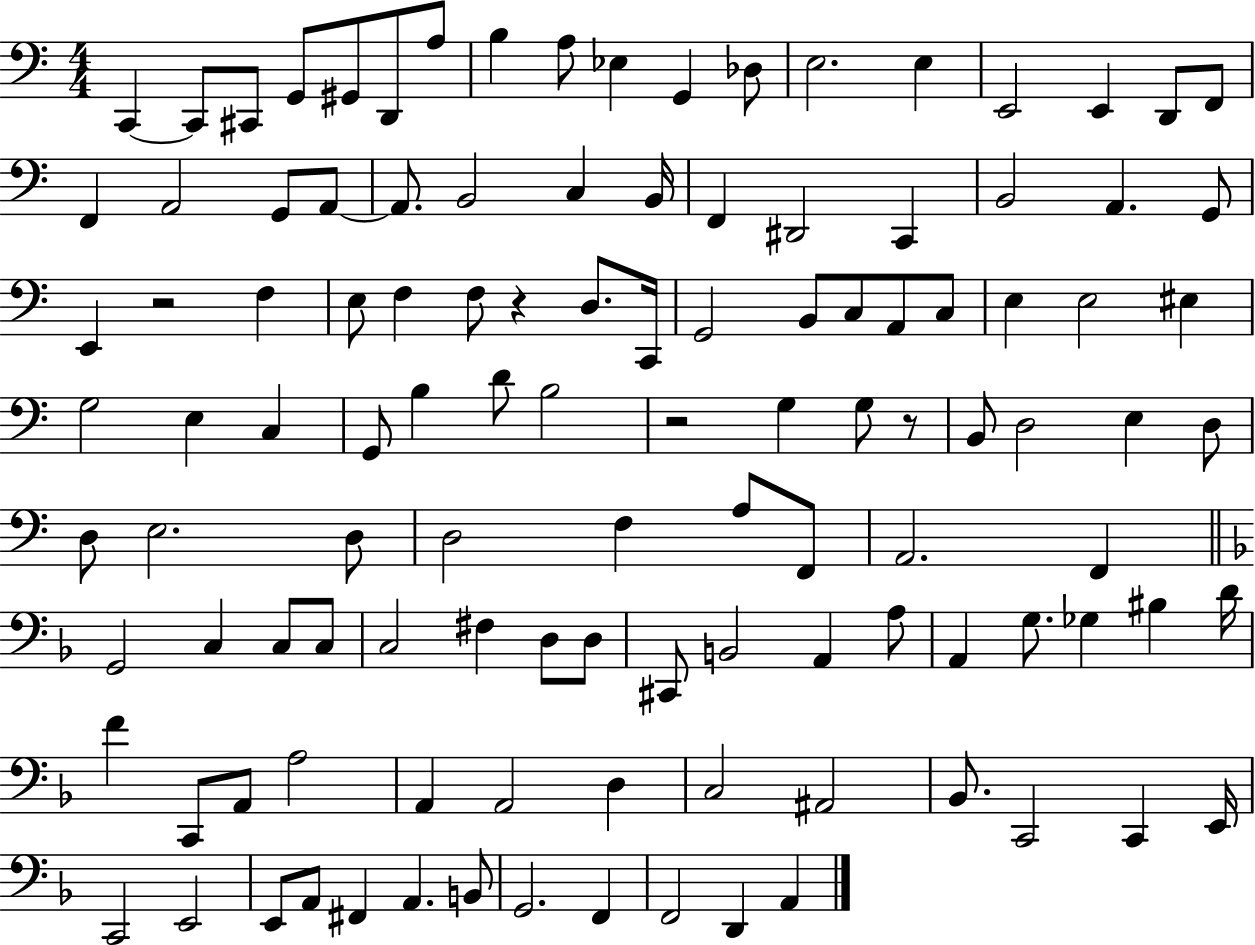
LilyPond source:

{
  \clef bass
  \numericTimeSignature
  \time 4/4
  \key c \major
  c,4~ c,8 cis,8 g,8 gis,8 d,8 a8 | b4 a8 ees4 g,4 des8 | e2. e4 | e,2 e,4 d,8 f,8 | \break f,4 a,2 g,8 a,8~ | a,8. b,2 c4 b,16 | f,4 dis,2 c,4 | b,2 a,4. g,8 | \break e,4 r2 f4 | e8 f4 f8 r4 d8. c,16 | g,2 b,8 c8 a,8 c8 | e4 e2 eis4 | \break g2 e4 c4 | g,8 b4 d'8 b2 | r2 g4 g8 r8 | b,8 d2 e4 d8 | \break d8 e2. d8 | d2 f4 a8 f,8 | a,2. f,4 | \bar "||" \break \key f \major g,2 c4 c8 c8 | c2 fis4 d8 d8 | cis,8 b,2 a,4 a8 | a,4 g8. ges4 bis4 d'16 | \break f'4 c,8 a,8 a2 | a,4 a,2 d4 | c2 ais,2 | bes,8. c,2 c,4 e,16 | \break c,2 e,2 | e,8 a,8 fis,4 a,4. b,8 | g,2. f,4 | f,2 d,4 a,4 | \break \bar "|."
}